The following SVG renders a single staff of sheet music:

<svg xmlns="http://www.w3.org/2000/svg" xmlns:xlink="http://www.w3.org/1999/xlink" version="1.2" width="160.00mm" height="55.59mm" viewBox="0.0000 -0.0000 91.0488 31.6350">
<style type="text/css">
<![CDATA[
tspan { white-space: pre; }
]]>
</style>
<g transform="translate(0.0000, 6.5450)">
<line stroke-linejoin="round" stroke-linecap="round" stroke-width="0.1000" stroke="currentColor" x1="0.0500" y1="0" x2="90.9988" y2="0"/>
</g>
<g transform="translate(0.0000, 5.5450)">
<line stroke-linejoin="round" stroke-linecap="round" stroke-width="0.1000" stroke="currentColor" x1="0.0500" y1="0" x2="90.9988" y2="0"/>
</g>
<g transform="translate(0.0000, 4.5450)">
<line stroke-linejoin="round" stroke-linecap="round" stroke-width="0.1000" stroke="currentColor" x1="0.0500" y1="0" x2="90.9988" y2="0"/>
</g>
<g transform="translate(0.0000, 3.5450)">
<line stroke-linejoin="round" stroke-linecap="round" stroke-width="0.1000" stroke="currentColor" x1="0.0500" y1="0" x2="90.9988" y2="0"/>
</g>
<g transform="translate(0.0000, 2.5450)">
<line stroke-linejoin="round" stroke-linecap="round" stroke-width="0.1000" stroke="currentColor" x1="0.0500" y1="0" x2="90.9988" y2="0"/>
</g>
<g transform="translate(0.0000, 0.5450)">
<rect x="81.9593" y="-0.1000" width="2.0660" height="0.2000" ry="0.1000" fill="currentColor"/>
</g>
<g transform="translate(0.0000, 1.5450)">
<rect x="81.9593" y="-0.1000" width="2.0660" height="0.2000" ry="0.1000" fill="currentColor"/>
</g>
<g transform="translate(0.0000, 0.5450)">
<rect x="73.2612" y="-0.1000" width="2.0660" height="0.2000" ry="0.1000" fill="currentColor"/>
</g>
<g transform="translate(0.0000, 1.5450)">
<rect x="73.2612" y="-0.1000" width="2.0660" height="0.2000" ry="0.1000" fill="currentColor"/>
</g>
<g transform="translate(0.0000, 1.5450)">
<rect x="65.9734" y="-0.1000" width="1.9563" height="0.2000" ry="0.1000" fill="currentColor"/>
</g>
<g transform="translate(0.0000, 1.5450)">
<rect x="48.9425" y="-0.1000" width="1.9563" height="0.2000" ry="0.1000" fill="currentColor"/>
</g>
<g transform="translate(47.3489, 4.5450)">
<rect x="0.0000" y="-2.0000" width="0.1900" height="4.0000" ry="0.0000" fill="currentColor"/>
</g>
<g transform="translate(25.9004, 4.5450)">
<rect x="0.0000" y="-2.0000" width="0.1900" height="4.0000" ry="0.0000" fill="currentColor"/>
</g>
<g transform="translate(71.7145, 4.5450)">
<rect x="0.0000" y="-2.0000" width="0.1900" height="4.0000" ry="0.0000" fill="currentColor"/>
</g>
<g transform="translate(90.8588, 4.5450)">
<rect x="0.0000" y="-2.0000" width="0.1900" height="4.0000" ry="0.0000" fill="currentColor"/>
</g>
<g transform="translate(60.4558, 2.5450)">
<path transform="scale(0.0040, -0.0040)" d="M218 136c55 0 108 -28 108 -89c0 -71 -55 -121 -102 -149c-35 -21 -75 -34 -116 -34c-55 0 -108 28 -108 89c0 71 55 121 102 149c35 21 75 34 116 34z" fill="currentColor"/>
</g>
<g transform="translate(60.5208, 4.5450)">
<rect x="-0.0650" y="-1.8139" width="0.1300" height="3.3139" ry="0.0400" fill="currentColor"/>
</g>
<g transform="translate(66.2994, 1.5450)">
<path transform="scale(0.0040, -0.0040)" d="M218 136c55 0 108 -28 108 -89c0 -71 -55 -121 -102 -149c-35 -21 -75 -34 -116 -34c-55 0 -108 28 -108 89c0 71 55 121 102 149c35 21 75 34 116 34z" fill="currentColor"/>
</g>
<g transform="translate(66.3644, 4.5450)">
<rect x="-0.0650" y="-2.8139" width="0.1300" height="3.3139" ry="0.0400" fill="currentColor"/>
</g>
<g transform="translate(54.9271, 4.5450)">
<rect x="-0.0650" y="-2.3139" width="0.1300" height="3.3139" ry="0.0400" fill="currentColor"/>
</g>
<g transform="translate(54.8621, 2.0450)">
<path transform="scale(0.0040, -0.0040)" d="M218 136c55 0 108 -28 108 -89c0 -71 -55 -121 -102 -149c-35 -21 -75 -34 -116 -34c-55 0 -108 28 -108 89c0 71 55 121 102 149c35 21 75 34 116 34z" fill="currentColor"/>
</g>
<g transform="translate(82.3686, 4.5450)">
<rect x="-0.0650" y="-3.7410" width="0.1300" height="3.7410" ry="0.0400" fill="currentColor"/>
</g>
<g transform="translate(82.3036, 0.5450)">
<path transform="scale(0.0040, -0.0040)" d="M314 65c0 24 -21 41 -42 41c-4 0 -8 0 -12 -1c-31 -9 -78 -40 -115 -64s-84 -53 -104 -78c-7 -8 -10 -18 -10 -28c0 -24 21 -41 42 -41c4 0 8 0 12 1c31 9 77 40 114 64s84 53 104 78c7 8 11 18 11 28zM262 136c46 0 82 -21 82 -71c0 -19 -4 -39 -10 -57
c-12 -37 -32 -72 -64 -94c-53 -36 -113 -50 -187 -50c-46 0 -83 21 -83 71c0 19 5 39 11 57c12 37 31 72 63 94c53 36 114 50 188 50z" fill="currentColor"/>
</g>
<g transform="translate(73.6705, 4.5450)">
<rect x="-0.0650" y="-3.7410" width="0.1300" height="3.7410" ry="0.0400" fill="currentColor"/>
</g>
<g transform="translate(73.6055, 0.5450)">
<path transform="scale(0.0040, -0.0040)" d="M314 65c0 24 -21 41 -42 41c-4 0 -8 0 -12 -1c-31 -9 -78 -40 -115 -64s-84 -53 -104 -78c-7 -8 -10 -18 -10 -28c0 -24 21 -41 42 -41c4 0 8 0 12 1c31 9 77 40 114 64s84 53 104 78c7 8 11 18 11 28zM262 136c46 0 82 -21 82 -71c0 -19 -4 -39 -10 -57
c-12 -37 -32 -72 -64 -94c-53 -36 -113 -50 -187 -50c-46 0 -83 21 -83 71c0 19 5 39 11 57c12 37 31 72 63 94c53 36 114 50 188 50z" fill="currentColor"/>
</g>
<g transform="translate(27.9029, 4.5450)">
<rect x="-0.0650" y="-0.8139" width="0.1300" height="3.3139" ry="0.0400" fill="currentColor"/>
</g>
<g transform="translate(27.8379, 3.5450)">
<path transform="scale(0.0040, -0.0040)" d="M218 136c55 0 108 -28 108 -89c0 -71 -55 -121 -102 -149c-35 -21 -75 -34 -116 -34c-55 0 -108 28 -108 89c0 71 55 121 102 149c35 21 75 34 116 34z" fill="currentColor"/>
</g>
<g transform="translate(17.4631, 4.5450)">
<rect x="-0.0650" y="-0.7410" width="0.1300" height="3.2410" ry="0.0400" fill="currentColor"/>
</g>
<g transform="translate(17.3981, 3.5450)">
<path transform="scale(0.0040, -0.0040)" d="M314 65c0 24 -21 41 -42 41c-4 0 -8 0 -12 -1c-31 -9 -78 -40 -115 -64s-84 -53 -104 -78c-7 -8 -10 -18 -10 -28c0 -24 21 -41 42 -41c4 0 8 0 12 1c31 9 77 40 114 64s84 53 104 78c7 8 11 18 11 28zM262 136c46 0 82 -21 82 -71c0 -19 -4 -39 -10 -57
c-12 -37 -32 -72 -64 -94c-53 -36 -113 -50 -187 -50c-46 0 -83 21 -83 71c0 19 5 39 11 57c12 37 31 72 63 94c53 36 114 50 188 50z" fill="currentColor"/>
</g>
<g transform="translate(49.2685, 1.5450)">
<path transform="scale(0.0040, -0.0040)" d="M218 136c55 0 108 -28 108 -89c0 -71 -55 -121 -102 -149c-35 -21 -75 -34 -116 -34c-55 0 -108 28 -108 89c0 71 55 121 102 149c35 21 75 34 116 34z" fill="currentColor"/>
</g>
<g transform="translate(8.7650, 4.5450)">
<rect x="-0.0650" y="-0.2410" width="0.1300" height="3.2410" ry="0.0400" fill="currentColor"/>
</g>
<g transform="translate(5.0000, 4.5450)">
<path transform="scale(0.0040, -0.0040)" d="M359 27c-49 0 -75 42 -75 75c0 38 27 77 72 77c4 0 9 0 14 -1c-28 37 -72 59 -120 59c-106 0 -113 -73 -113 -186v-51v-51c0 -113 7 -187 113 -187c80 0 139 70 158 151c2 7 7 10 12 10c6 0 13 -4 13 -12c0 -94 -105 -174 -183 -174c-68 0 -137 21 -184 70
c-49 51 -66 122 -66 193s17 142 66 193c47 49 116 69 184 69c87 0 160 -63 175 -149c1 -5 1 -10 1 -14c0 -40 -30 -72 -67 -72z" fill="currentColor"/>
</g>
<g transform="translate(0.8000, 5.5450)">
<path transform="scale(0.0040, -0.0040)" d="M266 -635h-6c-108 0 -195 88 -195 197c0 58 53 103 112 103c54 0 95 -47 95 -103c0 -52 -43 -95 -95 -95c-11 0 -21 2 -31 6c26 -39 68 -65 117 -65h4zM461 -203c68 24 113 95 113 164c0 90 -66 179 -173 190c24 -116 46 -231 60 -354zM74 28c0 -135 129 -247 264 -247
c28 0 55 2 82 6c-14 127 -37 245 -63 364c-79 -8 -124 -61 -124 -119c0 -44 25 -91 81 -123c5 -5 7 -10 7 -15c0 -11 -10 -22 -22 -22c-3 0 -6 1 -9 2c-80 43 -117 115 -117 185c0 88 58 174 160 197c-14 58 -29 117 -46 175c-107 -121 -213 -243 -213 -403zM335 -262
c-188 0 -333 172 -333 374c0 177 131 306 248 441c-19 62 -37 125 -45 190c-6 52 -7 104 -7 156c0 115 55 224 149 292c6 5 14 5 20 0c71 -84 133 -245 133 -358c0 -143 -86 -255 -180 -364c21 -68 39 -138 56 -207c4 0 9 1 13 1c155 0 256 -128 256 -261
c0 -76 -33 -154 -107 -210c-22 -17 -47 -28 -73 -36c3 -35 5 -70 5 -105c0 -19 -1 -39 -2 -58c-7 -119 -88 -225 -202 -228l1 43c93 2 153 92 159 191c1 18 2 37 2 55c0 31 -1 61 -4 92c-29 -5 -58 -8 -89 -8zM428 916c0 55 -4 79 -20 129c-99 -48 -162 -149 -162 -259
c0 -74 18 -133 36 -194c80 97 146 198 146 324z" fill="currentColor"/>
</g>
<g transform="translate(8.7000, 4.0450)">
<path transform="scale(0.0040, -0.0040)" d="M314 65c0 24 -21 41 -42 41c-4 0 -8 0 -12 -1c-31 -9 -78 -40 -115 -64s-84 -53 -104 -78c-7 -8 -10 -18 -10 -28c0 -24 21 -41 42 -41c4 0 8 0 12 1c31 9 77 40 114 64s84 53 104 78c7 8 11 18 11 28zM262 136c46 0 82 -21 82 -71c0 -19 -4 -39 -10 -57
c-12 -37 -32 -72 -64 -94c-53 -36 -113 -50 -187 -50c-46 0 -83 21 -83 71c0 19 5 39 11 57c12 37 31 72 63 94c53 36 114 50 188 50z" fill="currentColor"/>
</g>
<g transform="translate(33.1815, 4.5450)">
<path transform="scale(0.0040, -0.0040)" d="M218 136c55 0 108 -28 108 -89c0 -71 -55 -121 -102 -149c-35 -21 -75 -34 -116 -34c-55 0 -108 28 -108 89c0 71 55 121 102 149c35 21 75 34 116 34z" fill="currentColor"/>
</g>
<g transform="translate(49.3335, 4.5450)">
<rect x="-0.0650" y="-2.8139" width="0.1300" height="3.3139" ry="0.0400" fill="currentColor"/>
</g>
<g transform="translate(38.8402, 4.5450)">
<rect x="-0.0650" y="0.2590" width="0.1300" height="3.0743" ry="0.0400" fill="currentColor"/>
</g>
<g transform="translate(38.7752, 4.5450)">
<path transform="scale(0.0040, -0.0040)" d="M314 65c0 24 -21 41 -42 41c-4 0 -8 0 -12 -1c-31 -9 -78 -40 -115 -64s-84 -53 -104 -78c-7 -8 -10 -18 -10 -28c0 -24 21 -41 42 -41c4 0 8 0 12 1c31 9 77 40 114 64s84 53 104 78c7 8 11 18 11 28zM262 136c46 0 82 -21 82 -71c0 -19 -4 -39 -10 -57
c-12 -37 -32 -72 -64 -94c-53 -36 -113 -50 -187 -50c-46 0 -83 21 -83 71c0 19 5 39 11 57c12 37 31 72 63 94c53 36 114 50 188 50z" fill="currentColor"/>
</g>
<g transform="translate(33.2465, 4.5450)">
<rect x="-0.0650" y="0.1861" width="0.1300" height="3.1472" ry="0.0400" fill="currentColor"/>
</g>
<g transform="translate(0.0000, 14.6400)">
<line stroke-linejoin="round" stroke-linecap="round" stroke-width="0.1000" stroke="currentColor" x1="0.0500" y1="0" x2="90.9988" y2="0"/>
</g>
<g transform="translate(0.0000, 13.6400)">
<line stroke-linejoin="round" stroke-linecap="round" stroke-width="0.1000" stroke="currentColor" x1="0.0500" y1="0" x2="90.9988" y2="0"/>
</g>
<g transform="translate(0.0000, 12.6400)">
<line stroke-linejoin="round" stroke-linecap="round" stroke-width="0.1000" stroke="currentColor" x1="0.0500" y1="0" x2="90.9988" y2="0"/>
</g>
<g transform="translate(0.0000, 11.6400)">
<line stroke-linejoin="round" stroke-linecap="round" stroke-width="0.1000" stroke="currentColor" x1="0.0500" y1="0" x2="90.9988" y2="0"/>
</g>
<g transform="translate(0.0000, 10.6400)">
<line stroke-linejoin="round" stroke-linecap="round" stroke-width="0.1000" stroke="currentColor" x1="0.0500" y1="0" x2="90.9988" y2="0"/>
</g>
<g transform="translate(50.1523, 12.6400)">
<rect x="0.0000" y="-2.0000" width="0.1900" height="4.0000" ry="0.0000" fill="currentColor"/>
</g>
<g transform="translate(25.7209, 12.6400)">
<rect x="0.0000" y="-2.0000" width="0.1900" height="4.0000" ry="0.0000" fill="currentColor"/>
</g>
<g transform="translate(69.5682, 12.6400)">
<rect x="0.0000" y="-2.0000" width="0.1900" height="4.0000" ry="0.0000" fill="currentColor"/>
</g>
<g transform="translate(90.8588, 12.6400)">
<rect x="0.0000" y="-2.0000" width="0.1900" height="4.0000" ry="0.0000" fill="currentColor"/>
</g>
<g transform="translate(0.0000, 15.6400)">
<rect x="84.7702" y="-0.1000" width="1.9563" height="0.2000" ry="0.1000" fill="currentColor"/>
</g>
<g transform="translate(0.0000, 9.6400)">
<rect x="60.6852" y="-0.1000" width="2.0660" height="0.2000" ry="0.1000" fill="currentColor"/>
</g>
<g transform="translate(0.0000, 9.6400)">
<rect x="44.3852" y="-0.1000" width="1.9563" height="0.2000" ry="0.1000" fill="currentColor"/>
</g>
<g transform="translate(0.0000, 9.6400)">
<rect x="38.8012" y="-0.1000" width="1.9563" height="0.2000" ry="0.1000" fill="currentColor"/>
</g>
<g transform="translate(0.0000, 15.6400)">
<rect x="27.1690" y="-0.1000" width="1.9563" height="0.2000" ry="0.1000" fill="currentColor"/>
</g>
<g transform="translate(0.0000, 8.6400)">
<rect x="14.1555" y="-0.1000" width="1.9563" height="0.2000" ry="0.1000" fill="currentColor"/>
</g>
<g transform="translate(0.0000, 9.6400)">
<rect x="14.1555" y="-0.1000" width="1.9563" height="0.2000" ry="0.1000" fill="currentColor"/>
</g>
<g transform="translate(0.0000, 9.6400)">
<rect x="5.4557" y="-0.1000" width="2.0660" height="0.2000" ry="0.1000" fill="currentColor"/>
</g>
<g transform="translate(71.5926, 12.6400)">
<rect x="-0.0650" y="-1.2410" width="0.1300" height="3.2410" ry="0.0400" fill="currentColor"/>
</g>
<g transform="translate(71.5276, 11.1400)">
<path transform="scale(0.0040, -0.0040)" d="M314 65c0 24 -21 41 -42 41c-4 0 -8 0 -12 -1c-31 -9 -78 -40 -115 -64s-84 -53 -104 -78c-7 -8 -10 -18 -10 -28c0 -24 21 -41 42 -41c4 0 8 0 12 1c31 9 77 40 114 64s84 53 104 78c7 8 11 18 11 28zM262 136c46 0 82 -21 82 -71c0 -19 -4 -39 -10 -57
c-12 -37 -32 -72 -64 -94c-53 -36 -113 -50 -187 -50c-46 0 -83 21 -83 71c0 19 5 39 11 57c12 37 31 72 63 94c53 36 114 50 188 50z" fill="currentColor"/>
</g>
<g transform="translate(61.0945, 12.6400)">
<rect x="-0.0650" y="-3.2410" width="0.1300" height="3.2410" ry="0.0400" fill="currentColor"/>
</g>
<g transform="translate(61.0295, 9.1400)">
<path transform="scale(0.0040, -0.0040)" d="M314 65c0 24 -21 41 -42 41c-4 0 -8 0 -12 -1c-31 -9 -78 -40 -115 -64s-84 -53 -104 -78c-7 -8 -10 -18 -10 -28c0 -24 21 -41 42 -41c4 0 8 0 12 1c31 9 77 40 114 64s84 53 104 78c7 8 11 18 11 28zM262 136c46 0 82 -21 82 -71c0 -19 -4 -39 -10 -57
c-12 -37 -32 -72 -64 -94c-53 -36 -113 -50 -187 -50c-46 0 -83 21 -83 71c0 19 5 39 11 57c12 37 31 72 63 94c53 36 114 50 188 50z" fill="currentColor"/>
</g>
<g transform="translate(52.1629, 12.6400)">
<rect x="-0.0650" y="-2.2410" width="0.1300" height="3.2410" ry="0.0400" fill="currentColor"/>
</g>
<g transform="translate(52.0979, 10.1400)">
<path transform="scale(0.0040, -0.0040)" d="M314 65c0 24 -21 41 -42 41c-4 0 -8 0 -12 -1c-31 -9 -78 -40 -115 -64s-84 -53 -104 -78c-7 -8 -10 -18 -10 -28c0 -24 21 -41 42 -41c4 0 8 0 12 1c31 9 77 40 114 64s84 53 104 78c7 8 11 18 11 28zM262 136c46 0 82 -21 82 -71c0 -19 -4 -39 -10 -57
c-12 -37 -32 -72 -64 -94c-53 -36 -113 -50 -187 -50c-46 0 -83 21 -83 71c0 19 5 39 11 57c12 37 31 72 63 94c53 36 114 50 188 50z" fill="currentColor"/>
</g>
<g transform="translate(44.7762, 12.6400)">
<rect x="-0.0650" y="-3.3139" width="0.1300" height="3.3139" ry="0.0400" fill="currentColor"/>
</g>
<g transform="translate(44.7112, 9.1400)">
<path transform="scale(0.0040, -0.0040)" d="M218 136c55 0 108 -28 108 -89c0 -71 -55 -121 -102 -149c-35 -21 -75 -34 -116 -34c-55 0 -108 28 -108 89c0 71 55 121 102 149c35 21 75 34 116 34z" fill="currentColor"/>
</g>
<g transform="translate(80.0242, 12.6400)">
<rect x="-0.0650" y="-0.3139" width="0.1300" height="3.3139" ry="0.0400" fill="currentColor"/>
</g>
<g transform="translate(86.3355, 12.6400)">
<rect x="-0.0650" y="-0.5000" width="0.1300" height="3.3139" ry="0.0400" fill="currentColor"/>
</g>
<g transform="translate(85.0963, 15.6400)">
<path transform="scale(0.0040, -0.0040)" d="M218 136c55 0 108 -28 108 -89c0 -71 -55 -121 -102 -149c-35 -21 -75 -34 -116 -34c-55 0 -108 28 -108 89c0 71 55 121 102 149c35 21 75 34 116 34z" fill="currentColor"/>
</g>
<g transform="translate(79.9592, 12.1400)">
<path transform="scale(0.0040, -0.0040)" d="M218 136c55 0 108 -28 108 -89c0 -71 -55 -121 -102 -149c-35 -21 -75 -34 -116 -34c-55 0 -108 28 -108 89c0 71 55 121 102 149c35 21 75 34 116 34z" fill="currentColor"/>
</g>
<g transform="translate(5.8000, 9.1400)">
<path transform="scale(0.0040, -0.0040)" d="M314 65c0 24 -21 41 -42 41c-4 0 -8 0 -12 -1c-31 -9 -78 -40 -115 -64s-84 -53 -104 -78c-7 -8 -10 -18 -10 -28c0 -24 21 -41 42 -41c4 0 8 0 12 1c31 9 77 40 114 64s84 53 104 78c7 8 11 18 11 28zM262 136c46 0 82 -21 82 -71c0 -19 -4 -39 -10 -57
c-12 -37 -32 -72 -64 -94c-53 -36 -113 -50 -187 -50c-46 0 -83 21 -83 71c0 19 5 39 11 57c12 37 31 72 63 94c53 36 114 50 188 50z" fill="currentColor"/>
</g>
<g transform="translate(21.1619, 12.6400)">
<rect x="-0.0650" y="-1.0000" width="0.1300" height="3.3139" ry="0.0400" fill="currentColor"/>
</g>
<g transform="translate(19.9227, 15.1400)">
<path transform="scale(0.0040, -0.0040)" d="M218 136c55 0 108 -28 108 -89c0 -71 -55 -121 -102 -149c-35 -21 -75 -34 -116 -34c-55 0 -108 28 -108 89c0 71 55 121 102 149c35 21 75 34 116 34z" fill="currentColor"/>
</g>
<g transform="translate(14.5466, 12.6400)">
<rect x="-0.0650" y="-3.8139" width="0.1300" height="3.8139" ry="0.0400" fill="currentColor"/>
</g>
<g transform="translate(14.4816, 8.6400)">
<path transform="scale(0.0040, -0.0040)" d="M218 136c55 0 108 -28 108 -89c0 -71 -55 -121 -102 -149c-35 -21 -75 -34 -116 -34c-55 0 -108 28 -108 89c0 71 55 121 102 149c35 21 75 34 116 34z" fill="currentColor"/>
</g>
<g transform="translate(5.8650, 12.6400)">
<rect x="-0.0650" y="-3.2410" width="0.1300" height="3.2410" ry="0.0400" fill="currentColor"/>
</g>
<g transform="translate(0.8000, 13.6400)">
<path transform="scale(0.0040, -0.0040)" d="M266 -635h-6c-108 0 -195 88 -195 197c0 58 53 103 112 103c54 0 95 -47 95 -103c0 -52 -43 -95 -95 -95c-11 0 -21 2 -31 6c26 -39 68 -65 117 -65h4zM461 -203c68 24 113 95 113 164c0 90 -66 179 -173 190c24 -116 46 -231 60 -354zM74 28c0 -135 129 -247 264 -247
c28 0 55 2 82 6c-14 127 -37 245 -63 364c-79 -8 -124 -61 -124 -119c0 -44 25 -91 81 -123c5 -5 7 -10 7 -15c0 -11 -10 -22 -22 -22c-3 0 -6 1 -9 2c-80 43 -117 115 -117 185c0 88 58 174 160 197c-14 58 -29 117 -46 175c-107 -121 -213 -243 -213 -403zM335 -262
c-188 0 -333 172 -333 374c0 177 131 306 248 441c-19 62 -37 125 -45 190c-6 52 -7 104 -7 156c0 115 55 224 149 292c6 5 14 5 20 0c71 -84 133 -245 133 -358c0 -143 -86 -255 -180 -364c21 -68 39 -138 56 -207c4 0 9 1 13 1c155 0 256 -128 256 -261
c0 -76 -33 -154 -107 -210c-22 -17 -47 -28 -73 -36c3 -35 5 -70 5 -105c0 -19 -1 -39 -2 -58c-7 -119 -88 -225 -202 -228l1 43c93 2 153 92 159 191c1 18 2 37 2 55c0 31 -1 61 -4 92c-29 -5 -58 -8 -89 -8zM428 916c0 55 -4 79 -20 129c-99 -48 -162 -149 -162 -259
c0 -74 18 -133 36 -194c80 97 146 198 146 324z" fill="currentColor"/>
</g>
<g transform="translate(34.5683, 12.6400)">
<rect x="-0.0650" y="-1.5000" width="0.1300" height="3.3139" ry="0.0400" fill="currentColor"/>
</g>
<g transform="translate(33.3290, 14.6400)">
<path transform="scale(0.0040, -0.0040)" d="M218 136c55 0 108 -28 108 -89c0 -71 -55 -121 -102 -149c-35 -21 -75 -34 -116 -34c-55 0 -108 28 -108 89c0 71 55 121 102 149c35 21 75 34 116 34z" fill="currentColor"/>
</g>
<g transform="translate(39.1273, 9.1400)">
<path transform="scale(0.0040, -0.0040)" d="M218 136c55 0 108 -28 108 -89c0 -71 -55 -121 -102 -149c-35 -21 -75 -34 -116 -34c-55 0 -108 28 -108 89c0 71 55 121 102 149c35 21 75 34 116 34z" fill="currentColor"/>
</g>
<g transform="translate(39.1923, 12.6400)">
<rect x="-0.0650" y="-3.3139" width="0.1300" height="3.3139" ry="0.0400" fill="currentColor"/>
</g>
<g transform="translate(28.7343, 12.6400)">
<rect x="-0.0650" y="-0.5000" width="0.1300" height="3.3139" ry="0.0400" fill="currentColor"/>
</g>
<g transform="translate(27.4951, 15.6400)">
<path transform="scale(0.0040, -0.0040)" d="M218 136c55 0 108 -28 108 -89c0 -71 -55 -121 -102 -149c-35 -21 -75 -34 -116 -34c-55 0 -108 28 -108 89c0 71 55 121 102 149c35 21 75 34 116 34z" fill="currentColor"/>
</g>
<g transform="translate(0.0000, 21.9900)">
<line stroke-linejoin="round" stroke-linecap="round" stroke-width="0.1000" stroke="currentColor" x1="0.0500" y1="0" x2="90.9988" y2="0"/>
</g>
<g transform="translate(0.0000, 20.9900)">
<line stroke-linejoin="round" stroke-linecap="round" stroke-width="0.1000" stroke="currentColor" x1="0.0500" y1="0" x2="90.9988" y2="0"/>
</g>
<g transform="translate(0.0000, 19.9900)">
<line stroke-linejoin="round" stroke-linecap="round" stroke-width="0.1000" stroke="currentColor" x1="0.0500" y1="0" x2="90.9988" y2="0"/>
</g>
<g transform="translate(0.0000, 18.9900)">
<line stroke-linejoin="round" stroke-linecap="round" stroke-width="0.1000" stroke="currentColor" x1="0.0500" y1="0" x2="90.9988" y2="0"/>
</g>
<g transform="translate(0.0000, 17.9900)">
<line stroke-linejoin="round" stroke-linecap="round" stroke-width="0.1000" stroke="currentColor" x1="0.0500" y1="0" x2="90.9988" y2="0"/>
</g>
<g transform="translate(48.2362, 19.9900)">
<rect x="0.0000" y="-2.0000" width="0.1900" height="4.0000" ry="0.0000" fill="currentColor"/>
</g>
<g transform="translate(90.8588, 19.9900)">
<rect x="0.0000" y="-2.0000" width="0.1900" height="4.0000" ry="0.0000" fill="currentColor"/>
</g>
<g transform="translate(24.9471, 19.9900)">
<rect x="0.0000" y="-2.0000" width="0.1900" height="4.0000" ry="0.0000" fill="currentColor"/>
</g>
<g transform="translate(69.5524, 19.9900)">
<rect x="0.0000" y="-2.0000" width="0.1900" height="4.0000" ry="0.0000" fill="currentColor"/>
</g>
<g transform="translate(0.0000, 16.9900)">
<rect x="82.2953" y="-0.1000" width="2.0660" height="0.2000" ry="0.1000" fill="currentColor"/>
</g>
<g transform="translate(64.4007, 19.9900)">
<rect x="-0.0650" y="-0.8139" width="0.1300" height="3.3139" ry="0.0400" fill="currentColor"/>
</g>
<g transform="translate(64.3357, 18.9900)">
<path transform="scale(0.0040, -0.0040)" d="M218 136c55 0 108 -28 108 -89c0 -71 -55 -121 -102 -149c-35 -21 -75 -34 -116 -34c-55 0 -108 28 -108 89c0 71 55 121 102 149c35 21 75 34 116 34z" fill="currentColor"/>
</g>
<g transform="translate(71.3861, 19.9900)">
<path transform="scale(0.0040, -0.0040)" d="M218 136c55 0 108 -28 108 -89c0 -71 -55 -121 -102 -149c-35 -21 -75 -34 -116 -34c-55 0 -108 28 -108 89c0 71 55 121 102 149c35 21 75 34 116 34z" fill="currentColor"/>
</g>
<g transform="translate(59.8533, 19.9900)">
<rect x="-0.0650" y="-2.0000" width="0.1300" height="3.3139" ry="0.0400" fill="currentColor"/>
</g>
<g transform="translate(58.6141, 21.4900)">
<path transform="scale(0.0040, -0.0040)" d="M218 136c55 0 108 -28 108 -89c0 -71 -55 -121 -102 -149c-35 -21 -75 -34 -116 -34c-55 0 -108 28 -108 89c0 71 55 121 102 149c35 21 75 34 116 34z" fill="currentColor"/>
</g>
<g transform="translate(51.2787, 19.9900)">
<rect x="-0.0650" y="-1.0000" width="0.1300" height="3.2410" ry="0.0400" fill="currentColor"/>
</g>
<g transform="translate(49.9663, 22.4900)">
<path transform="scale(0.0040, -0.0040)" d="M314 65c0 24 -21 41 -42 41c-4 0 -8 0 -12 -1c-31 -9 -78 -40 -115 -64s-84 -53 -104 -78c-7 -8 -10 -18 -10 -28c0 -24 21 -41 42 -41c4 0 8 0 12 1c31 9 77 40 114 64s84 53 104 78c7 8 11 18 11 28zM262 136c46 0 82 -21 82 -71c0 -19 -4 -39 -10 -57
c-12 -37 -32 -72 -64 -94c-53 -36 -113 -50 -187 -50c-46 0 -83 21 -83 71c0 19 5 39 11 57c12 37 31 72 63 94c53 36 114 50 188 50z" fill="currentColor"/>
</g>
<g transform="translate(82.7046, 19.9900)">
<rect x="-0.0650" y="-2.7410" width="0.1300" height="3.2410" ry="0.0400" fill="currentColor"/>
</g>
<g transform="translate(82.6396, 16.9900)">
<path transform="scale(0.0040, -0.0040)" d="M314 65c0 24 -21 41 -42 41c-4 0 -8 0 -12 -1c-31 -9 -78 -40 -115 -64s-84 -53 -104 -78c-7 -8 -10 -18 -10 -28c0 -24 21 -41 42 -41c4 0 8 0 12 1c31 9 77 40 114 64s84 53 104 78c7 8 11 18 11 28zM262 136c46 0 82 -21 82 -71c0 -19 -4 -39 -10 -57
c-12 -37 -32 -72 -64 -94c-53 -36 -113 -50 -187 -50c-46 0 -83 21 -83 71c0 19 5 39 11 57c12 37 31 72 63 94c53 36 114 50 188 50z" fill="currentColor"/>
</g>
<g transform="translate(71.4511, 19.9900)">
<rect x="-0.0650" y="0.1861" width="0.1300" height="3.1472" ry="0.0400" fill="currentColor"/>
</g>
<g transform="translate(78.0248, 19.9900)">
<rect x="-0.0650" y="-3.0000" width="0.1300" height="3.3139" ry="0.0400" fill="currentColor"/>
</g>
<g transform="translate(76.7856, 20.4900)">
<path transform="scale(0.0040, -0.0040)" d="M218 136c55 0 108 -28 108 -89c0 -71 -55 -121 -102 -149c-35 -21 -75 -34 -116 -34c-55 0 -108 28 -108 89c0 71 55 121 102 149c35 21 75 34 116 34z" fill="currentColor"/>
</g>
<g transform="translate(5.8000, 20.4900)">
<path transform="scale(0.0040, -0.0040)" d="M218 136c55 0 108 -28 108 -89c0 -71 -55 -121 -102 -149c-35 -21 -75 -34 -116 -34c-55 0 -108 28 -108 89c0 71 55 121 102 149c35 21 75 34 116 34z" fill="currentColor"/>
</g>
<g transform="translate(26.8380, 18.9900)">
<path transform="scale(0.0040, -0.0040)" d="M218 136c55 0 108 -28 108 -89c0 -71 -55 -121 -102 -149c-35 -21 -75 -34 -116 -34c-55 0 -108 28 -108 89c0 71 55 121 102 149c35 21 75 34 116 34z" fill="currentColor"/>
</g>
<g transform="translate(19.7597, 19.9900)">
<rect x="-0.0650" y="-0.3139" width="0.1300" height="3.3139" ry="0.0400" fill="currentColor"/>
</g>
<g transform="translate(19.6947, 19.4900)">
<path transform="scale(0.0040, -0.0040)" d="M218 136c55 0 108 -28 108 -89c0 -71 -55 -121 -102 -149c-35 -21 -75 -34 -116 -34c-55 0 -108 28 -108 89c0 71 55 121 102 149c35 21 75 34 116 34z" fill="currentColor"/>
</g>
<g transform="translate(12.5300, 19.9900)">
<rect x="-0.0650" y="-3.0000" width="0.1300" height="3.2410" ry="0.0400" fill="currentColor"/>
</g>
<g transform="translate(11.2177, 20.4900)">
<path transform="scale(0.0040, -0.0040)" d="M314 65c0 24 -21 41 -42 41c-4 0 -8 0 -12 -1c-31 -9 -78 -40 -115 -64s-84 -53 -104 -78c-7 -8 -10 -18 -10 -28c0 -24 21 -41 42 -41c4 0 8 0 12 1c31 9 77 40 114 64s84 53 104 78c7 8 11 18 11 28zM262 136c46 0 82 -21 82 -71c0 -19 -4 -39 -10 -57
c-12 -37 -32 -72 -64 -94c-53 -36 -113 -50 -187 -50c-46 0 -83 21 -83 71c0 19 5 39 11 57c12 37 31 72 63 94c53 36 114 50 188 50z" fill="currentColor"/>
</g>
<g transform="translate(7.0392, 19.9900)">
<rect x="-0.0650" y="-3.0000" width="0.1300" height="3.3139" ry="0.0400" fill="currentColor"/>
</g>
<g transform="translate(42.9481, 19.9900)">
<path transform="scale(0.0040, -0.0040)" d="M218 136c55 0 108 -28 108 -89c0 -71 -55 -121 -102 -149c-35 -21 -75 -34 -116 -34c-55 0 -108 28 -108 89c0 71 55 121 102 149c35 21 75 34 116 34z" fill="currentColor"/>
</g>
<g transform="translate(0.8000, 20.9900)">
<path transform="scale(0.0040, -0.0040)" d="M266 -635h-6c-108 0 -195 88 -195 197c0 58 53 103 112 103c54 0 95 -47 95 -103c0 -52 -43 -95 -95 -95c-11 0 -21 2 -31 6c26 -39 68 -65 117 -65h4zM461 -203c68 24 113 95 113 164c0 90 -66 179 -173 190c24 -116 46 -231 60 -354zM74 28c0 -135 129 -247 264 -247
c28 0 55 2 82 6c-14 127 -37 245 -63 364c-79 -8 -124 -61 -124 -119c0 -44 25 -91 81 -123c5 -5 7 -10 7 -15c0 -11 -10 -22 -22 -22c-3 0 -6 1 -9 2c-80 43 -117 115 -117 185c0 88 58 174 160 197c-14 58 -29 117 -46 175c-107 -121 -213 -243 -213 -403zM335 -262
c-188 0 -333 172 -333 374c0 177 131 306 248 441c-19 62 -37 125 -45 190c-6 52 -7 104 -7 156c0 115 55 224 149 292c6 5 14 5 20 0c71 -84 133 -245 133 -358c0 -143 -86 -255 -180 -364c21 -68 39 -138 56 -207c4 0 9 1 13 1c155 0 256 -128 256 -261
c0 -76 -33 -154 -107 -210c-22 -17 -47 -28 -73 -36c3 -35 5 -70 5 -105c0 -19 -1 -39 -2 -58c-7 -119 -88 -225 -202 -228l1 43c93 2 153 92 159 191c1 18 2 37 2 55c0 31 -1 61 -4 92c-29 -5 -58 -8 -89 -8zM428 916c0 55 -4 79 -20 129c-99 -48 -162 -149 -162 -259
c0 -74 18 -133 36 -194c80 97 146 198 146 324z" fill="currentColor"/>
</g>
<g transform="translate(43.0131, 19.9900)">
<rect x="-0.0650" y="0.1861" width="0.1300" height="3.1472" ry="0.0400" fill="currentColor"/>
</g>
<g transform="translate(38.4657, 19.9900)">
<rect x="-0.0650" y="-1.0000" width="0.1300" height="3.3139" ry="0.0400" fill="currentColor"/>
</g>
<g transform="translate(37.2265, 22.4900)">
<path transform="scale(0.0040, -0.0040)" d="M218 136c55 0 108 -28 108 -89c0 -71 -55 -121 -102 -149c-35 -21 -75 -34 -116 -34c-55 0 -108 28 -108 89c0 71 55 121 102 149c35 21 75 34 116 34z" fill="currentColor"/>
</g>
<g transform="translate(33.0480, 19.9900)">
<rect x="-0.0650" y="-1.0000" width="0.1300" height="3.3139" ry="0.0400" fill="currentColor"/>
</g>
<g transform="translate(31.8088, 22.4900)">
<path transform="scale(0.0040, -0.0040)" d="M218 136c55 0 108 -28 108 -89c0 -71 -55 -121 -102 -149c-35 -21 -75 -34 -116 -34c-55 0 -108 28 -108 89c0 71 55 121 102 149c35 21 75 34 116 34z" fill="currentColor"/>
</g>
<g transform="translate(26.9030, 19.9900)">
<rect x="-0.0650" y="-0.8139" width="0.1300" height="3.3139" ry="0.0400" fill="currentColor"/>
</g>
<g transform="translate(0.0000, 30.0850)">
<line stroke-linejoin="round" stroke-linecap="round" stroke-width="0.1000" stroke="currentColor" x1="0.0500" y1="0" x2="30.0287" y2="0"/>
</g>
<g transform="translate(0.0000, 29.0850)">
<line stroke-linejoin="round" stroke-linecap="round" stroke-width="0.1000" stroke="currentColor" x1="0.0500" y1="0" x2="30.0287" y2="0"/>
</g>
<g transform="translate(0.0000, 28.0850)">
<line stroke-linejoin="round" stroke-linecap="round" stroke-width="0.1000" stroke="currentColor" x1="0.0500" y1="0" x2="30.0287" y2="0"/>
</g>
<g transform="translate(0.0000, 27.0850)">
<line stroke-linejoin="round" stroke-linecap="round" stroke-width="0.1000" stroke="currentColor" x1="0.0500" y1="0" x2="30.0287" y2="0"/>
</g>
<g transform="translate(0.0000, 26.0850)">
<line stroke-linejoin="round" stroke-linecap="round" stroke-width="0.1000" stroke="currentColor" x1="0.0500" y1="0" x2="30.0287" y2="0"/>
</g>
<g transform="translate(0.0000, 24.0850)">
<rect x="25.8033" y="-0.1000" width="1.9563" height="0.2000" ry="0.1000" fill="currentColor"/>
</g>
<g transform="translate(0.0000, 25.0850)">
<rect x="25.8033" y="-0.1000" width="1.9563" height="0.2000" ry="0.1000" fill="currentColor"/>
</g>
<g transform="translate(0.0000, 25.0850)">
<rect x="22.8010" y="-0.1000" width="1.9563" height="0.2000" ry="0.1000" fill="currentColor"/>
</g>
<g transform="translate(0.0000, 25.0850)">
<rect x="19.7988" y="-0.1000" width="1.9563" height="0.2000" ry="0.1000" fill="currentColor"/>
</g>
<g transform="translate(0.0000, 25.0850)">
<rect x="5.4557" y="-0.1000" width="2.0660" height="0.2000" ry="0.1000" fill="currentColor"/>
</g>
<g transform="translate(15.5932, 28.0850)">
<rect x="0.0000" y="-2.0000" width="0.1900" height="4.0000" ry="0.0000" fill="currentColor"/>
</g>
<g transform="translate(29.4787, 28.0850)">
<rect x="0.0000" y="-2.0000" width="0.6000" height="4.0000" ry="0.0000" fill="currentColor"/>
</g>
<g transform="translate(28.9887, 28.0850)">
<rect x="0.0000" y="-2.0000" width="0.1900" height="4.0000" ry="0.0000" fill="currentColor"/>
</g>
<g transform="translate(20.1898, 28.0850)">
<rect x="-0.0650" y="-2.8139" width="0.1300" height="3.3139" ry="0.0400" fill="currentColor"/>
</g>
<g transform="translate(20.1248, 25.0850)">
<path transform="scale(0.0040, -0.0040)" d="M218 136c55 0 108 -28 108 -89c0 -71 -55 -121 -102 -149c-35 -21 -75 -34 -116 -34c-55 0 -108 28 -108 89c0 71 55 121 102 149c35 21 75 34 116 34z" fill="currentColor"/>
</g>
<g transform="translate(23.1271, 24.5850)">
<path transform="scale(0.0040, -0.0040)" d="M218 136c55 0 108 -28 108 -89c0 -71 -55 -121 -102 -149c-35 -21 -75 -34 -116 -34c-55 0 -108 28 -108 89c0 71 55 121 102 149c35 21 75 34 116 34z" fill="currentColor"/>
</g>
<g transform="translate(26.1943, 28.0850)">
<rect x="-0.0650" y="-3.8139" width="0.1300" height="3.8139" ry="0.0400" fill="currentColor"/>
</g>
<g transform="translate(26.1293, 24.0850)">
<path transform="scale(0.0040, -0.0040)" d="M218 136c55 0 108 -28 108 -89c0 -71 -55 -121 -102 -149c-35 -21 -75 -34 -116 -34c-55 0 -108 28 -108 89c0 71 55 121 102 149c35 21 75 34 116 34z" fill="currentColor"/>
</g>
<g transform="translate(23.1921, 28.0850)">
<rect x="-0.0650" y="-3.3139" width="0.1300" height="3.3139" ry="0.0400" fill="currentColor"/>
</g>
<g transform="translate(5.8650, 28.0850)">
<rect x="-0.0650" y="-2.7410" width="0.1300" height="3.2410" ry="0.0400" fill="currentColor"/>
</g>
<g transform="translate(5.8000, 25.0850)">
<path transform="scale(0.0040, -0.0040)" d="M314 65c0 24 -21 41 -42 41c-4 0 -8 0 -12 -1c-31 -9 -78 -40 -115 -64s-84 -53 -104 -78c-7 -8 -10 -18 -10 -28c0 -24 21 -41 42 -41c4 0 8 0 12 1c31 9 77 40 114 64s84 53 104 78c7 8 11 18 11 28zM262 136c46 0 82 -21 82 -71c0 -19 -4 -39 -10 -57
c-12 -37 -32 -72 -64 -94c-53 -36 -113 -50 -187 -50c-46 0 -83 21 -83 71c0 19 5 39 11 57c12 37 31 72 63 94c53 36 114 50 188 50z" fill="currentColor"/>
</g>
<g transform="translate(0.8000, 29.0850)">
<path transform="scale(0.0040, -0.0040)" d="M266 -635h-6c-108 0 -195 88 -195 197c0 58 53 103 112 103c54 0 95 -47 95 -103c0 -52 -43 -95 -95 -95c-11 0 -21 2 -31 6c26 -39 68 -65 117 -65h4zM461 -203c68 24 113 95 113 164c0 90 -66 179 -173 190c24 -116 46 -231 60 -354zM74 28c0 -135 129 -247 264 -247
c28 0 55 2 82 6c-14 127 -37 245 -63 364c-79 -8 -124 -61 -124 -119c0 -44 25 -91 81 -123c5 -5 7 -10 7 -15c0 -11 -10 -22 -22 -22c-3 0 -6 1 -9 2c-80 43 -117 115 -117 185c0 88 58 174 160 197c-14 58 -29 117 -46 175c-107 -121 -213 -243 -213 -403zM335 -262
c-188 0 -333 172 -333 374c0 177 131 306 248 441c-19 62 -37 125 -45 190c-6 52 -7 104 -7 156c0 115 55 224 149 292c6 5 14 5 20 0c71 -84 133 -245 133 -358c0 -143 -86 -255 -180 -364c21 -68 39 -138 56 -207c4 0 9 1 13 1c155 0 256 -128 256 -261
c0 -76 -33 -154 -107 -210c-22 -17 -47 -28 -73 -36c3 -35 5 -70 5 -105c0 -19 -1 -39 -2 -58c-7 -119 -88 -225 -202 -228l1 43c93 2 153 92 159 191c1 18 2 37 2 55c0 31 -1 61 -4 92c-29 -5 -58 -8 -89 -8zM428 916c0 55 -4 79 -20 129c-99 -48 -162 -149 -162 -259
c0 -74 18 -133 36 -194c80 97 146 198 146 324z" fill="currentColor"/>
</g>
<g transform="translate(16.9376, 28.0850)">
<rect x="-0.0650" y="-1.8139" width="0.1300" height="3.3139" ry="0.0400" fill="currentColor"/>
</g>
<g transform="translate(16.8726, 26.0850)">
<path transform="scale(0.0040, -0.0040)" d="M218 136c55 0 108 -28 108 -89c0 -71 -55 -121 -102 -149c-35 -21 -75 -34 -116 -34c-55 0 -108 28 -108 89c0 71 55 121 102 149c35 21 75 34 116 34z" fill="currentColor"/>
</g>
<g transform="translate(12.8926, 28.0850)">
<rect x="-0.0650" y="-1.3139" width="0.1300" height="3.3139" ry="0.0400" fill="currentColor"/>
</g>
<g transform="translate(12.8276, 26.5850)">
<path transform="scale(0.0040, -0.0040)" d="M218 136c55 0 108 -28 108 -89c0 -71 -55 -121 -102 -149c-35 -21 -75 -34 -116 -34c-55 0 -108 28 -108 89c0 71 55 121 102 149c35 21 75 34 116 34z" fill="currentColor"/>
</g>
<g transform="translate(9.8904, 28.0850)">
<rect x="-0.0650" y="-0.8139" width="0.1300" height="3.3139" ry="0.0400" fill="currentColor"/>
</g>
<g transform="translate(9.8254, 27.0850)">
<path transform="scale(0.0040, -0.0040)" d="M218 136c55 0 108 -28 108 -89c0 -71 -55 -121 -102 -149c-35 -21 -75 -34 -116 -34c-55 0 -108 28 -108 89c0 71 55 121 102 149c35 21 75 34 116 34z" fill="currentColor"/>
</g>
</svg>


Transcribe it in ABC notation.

X:1
T:
M:C
L:1/8
K:C
c4 d4 | d2 B2 B4 | a2 g2 f2 a2 | c'4 c'4 |
b4 c'2 D2 | C2 E2 b2 b2 | g4 b4 | e4 c2 C2 |
A2 A4 c2 | d2 D2 D2 B2 | D4 F2 d2 | B2 A2 a4 |
a4 d2 e2 | f2 a2 b2 c'2 |]